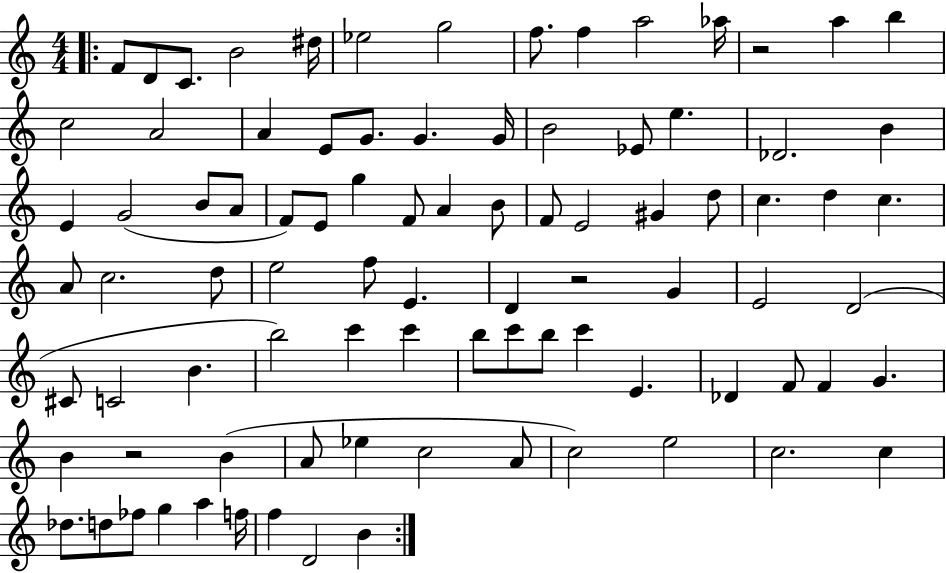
F4/e D4/e C4/e. B4/h D#5/s Eb5/h G5/h F5/e. F5/q A5/h Ab5/s R/h A5/q B5/q C5/h A4/h A4/q E4/e G4/e. G4/q. G4/s B4/h Eb4/e E5/q. Db4/h. B4/q E4/q G4/h B4/e A4/e F4/e E4/e G5/q F4/e A4/q B4/e F4/e E4/h G#4/q D5/e C5/q. D5/q C5/q. A4/e C5/h. D5/e E5/h F5/e E4/q. D4/q R/h G4/q E4/h D4/h C#4/e C4/h B4/q. B5/h C6/q C6/q B5/e C6/e B5/e C6/q E4/q. Db4/q F4/e F4/q G4/q. B4/q R/h B4/q A4/e Eb5/q C5/h A4/e C5/h E5/h C5/h. C5/q Db5/e. D5/e Fb5/e G5/q A5/q F5/s F5/q D4/h B4/q